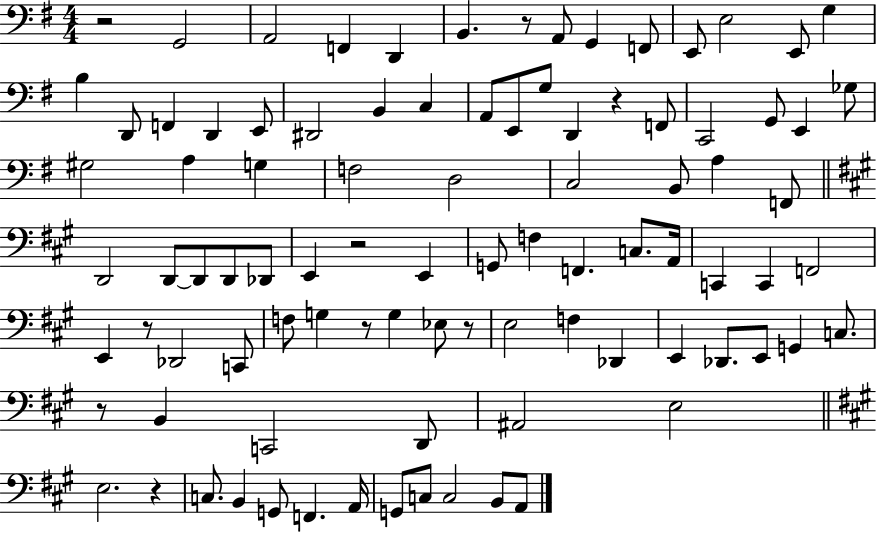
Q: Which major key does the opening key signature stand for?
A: G major